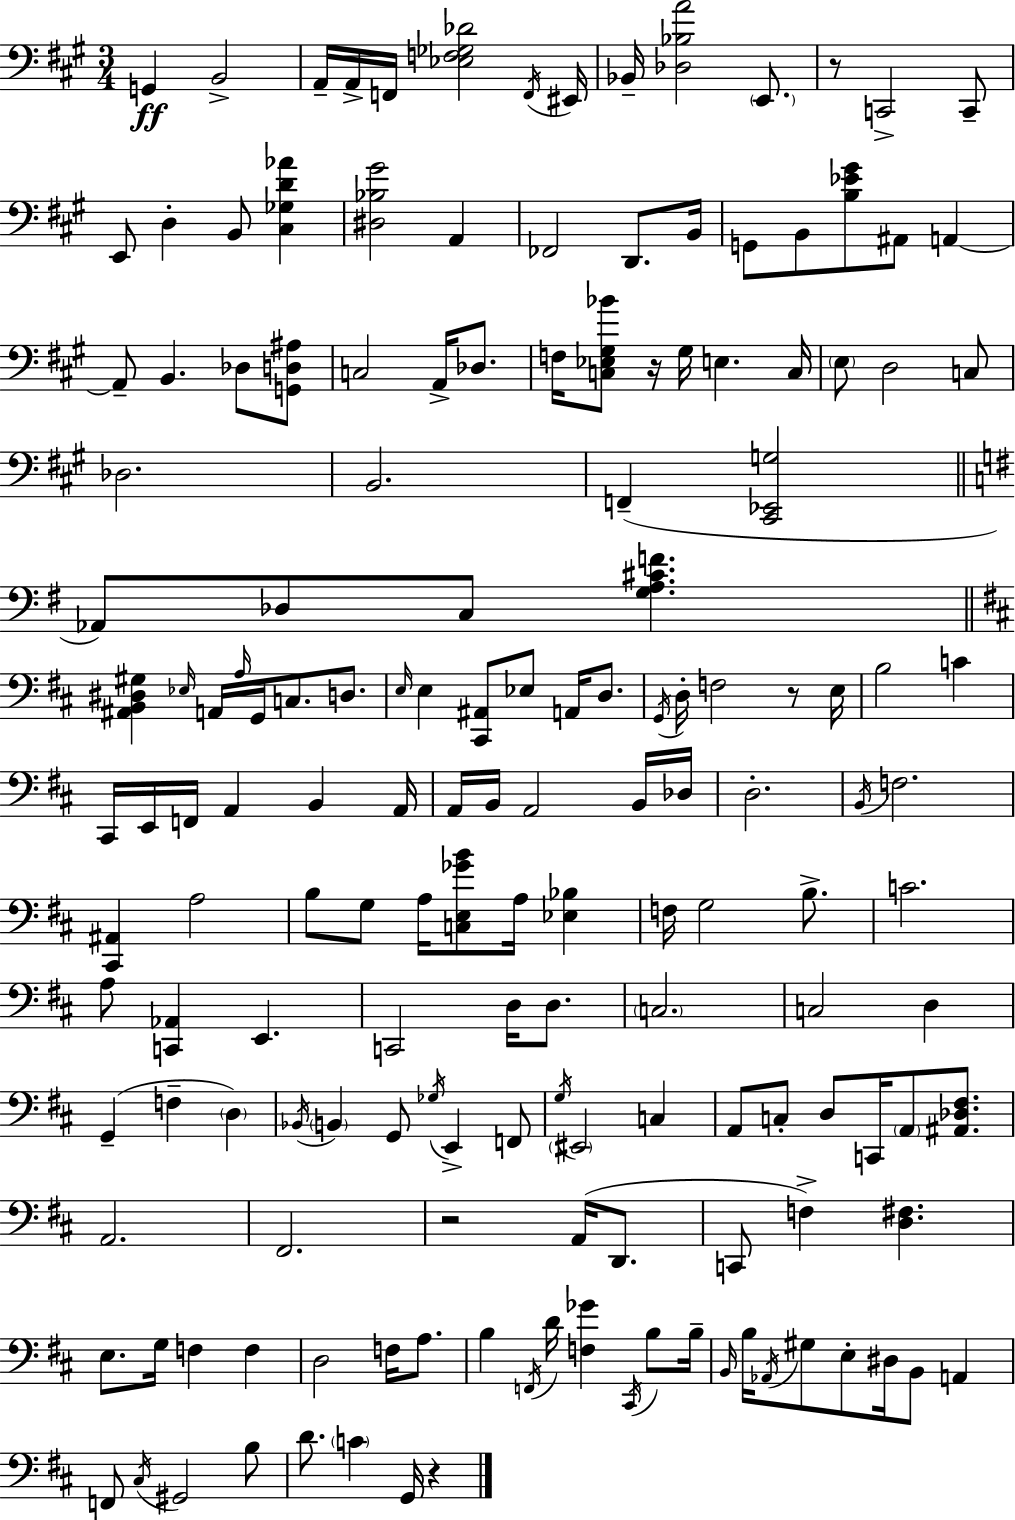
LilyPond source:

{
  \clef bass
  \numericTimeSignature
  \time 3/4
  \key a \major
  g,4\ff b,2-> | a,16-- a,16-> f,16 <ees f ges des'>2 \acciaccatura { f,16 } eis,16 | bes,16-- <des bes a'>2 \parenthesize e,8. | r8 c,2-> c,8-- | \break e,8 d4-. b,8 <cis ges d' aes'>4 | <dis bes gis'>2 a,4 | fes,2 d,8. b,16 | g,8 b,8 <b ees' gis'>8 ais,8 a,4~ | \break a,8-- b,4. des8 <g, d ais>8 | c2 a,16-> des8. | f16 <c ees gis bes'>8 r16 gis16 e4. c16 | \parenthesize e8 d2 c8 | \break des2. | b,2. | f,4--( <cis, ees, g>2 | \bar "||" \break \key g \major aes,8) des8 c8 <g a cis' f'>4. | \bar "||" \break \key d \major <ais, b, dis gis>4 \grace { ees16 } a,16 \grace { a16 } g,16 c8. d8. | \grace { e16 } e4 <cis, ais,>8 ees8 a,16 d8. | \acciaccatura { g,16 } d16-. f2 r8 e16 | b2 c'4 | \break cis,16 e,16 f,16 a,4 b,4 a,16 | a,16 b,16 a,2 b,16 des16 | d2.-. | \acciaccatura { b,16 } f2. | \break <cis, ais,>4 a2 | b8 g8 a16 <c e ges' b'>8 a16 <ees bes>4 | f16 g2 b8.-> | c'2. | \break a8 <c, aes,>4 e,4. | c,2 d16 d8. | \parenthesize c2. | c2 d4 | \break g,4--( f4-- \parenthesize d4) | \acciaccatura { bes,16 } \parenthesize b,4 g,8 \acciaccatura { ges16 } e,4-> f,8 | \acciaccatura { g16 } \parenthesize eis,2 c4 | a,8 c8-. d8 c,16 \parenthesize a,8 <ais, des fis>8. | \break a,2. | fis,2. | r2 a,16( d,8. | c,8 f4->) <d fis>4. | \break e8. g16 f4 f4 | d2 f16 a8. | b4 \acciaccatura { f,16 } d'16 <f ges'>4 \acciaccatura { cis,16 } b8 b16-- | \grace { b,16 } b16 \acciaccatura { aes,16 } gis8 e8-. dis16 b,8 a,4 | \break f,8 \acciaccatura { cis16 } gis,2 b8 | d'8. \parenthesize c'4 g,16 r4 | \bar "|."
}